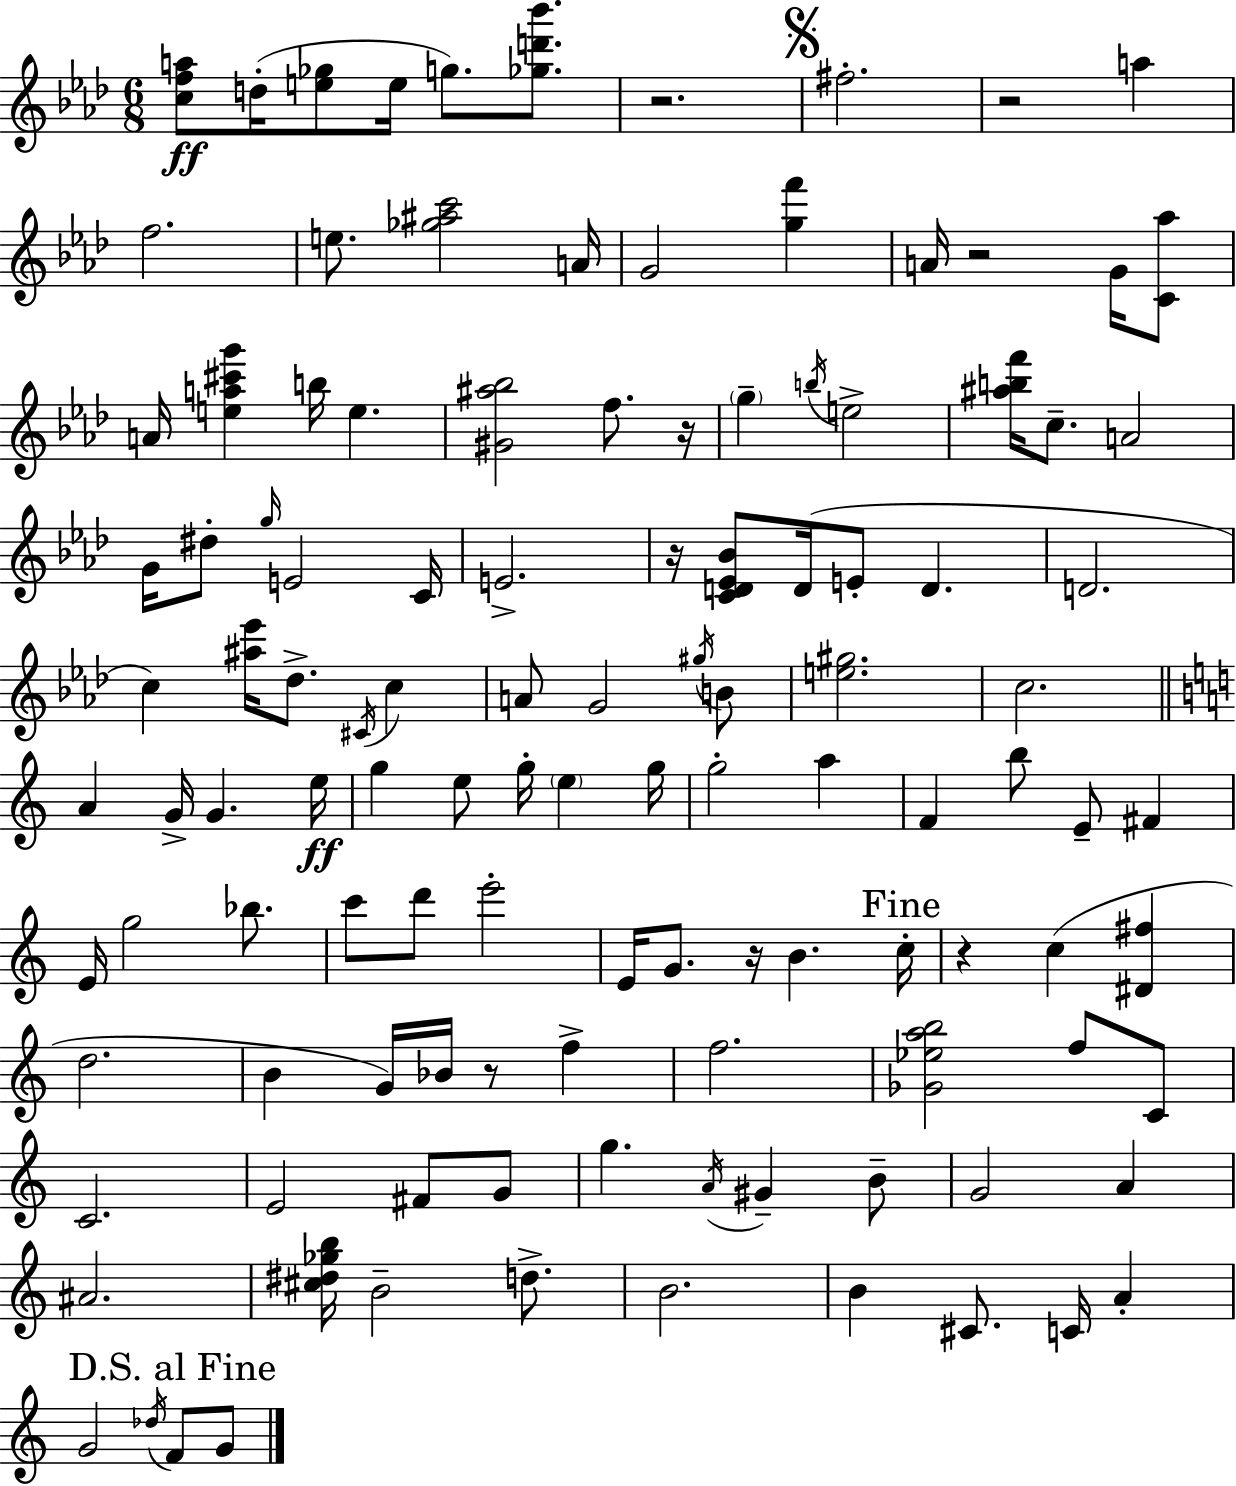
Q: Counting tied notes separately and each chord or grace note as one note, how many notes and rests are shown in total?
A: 118